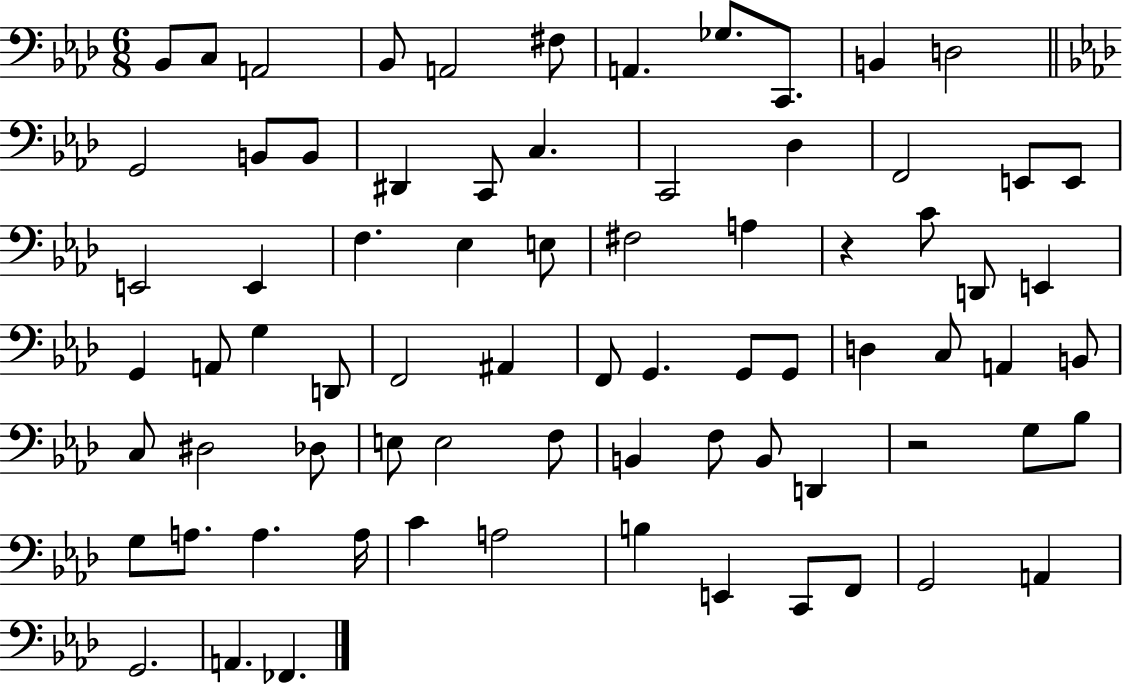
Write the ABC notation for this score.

X:1
T:
M:6/8
L:1/8
K:Ab clef=bass
B,, C, =A,,4 | B,, =A,,4 ^F, | =A,,3 _G,3/2 C,,3/2 | =B,,2 =D,4 ||
K:Fm clef=bass
G,,4 =B,, =B,, | ^D,,2 C,, C,3 | C,,4 D,2 | F,,4 =E,, =E,, |
=E,,4 =E,,2 | F,3 E,2 =E, | ^F,4 =A,2 | z2 C =D,, =E,,2 |
G,,2 =A,, G,2 =D,, | F,,4 ^A,,2 | F,, G,,3 G,, G,, | =D,2 C, =A,,2 =B,, |
C, ^D,4 _D, | =E, =E,4 F, | =B,,2 F, =B,, =D,,2 | z4 G, B, |
G, =A,3/2 =A,3 =A,/2 | C2 =A,4 | =B,2 =E,,2 C,, F,, | G,,4 =A,,2 |
G,,6 | =A,,3 _F,,3 |]